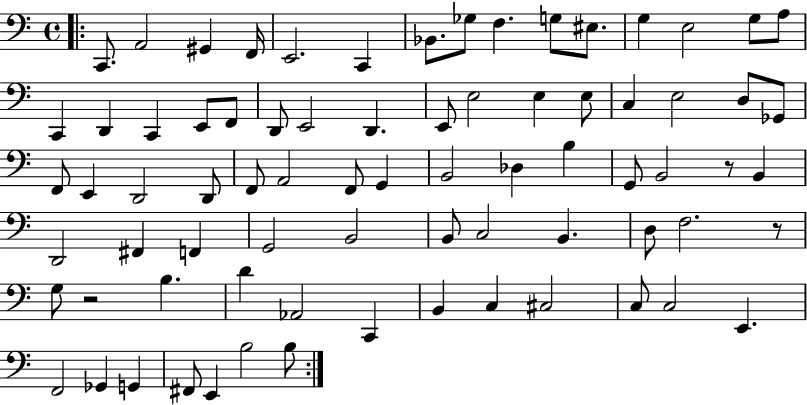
X:1
T:
M:C
L:1/8
K:C clef=bass
|: C,,3/2 A,,4 ^G,,2 F,,/2 | E,,6 C,,2 | _B,,3/2 _G, F,3 =G, ^E,3/2 | G,2 E,4 G, A, |
C,,2 D,,2 C,,2 E,, F,, | D,, E,,4 D,,3 | E,, E,4 E,2 E, | C,2 E,4 D, _G,, |
F,, E,,2 D,,4 D,, | F,, A,,4 F,, G,,2 | B,,4 _D,2 B,2 | G,, B,,4 z B,,2 |
D,,4 ^F,,2 =F,,2 | G,,4 B,,4 | B,, C,4 B,,3 | D, F,6 z |
G, z4 B,3 | D2 _A,,4 C,,2 | B,,2 C,2 ^C,4 | C, C,4 E,,3 |
F,,4 _G,,2 =G,,2 | ^F,, E,,2 B,4 B, :|